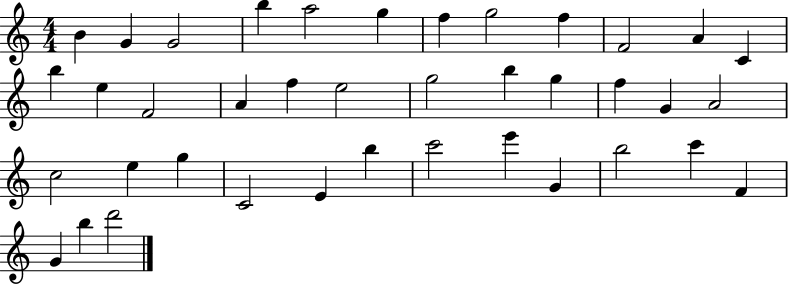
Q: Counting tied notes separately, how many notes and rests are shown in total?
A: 39